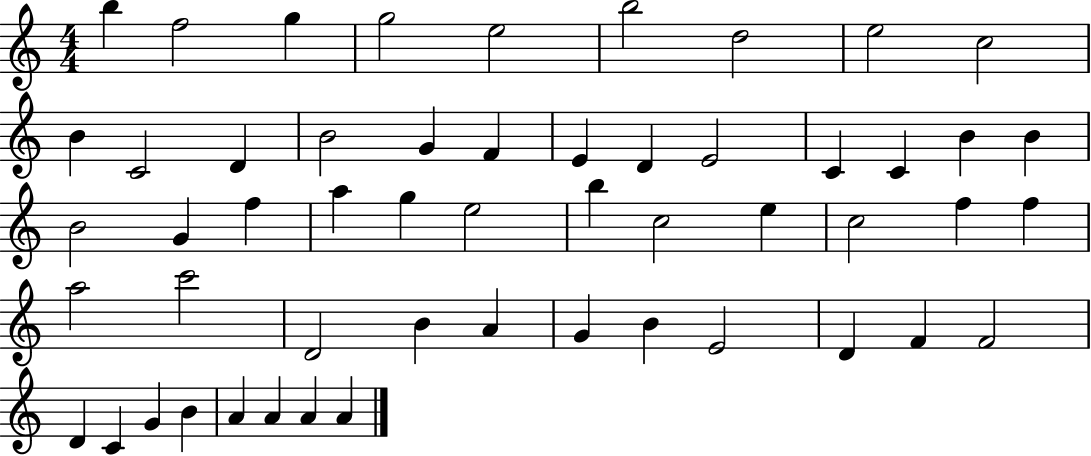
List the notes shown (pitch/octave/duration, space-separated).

B5/q F5/h G5/q G5/h E5/h B5/h D5/h E5/h C5/h B4/q C4/h D4/q B4/h G4/q F4/q E4/q D4/q E4/h C4/q C4/q B4/q B4/q B4/h G4/q F5/q A5/q G5/q E5/h B5/q C5/h E5/q C5/h F5/q F5/q A5/h C6/h D4/h B4/q A4/q G4/q B4/q E4/h D4/q F4/q F4/h D4/q C4/q G4/q B4/q A4/q A4/q A4/q A4/q